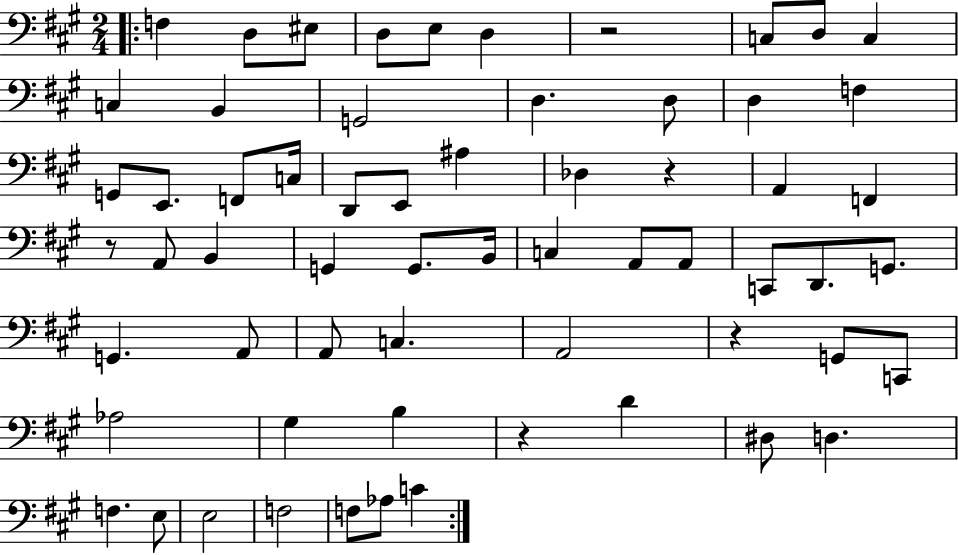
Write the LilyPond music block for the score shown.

{
  \clef bass
  \numericTimeSignature
  \time 2/4
  \key a \major
  \repeat volta 2 { \bar ".|:" f4 d8 eis8 | d8 e8 d4 | r2 | c8 d8 c4 | \break c4 b,4 | g,2 | d4. d8 | d4 f4 | \break g,8 e,8. f,8 c16 | d,8 e,8 ais4 | des4 r4 | a,4 f,4 | \break r8 a,8 b,4 | g,4 g,8. b,16 | c4 a,8 a,8 | c,8 d,8. g,8. | \break g,4. a,8 | a,8 c4. | a,2 | r4 g,8 c,8 | \break aes2 | gis4 b4 | r4 d'4 | dis8 d4. | \break f4. e8 | e2 | f2 | f8 aes8 c'4 | \break }
}